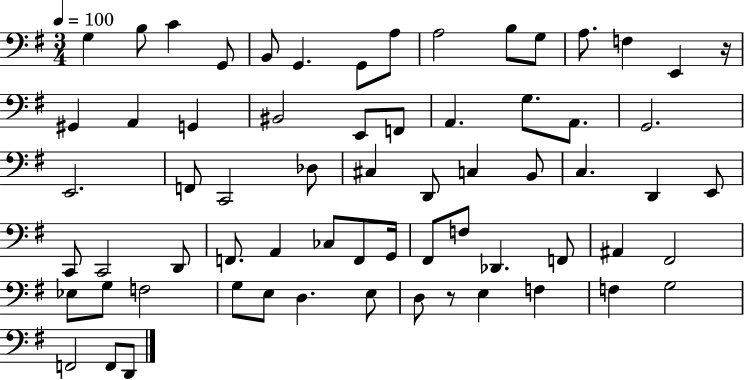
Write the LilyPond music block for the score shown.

{
  \clef bass
  \numericTimeSignature
  \time 3/4
  \key g \major
  \tempo 4 = 100
  g4 b8 c'4 g,8 | b,8 g,4. g,8 a8 | a2 b8 g8 | a8. f4 e,4 r16 | \break gis,4 a,4 g,4 | bis,2 e,8 f,8 | a,4. g8. a,8. | g,2. | \break e,2. | f,8 c,2 des8 | cis4 d,8 c4 b,8 | c4. d,4 e,8 | \break c,8 c,2 d,8 | f,8. a,4 ces8 f,8 g,16 | fis,8 f8 des,4. f,8 | ais,4 fis,2 | \break ees8 g8 f2 | g8 e8 d4. e8 | d8 r8 e4 f4 | f4 g2 | \break f,2 f,8 d,8 | \bar "|."
}